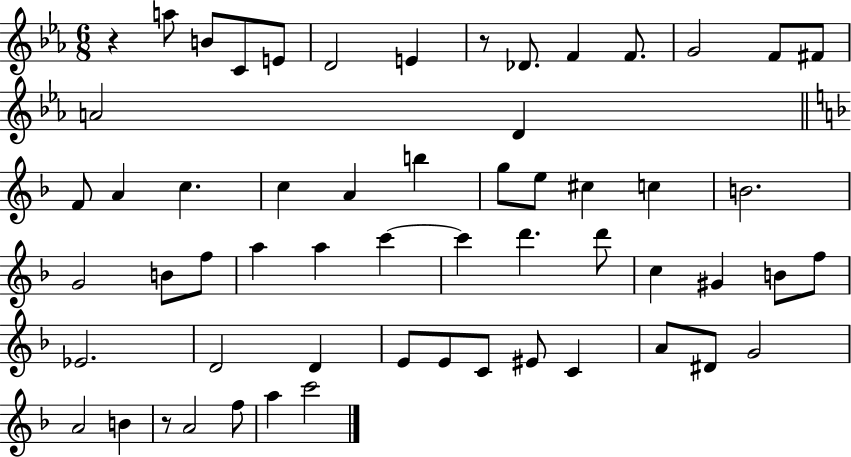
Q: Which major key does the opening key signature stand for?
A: Eb major